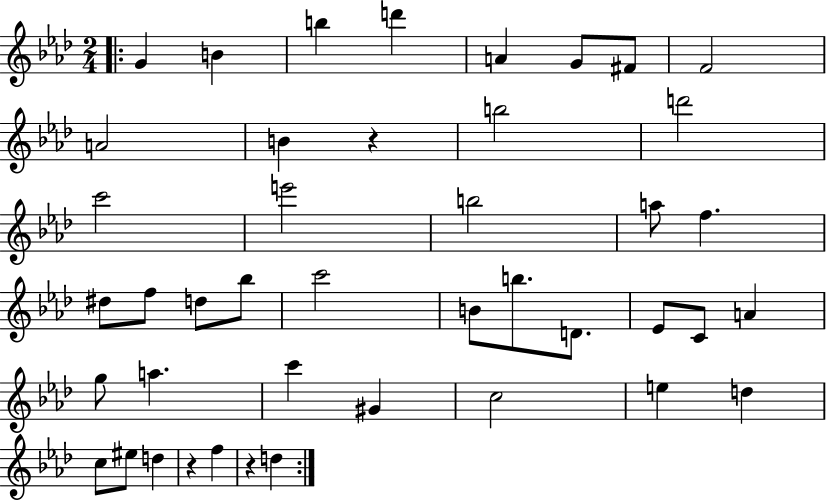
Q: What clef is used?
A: treble